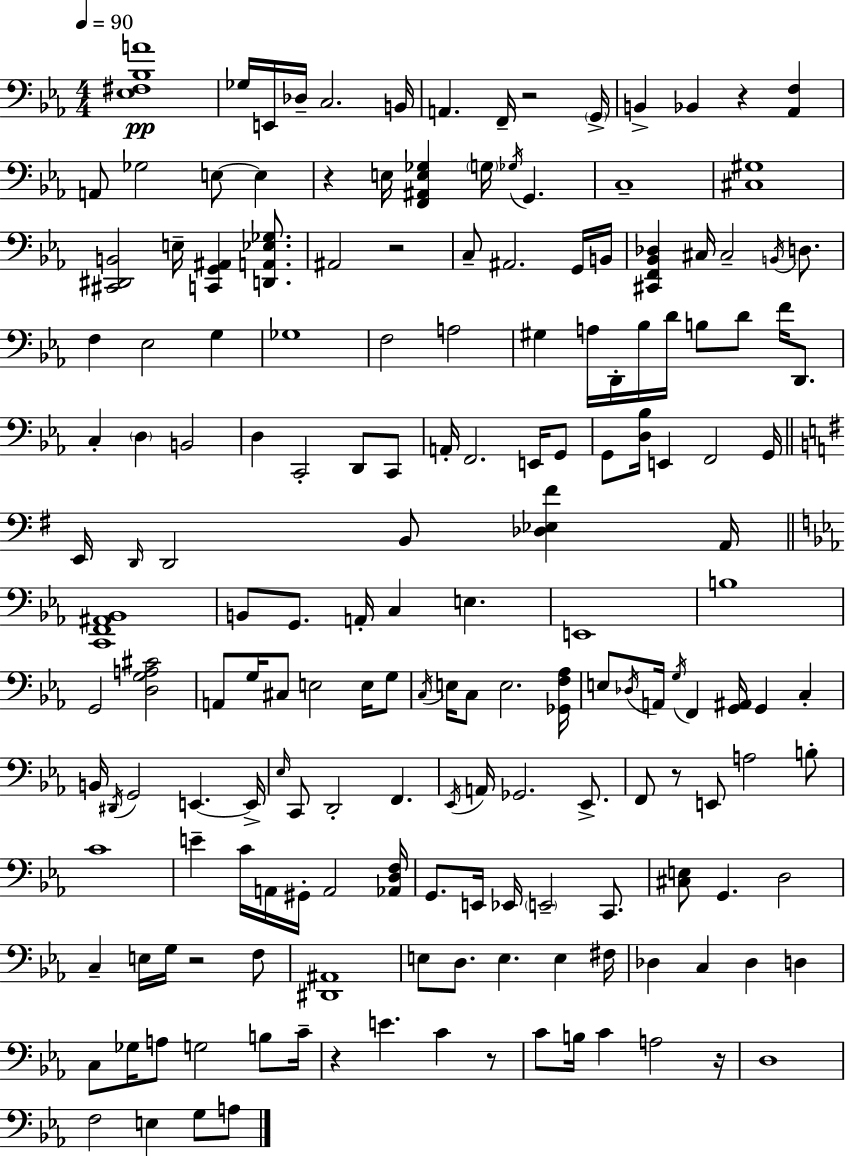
[Eb3,F#3,Bb3,A4]/w Gb3/s E2/s Db3/s C3/h. B2/s A2/q. F2/s R/h G2/s B2/q Bb2/q R/q [Ab2,F3]/q A2/e Gb3/h E3/e E3/q R/q E3/s [F2,A#2,E3,Gb3]/q G3/s {Gb3/s} G2/q. C3/w [C#3,G#3]/w [C#2,D#2,B2]/h E3/s [C2,G2,A#2]/q [D2,A2,Eb3,Gb3]/e. A#2/h R/h C3/e A#2/h. G2/s B2/s [C#2,F2,Bb2,Db3]/q C#3/s C#3/h {B2/s} D3/e. F3/q Eb3/h G3/q Gb3/w F3/h A3/h G#3/q A3/s D2/s Bb3/s D4/s B3/e D4/e F4/s D2/e. C3/q D3/q B2/h D3/q C2/h D2/e C2/e A2/s F2/h. E2/s G2/e G2/e [D3,Bb3]/s E2/q F2/h G2/s E2/s {D2/s} D2/h B2/e [Db3,Eb3,F#4]/q A2/s [C2,F2,A#2,Bb2]/w B2/e G2/e. A2/s C3/q E3/q. E2/w B3/w G2/h [D3,G3,A3,C#4]/h A2/e G3/s C#3/e E3/h E3/s G3/e {C3/s} E3/s C3/e E3/h. [Gb2,F3,Ab3]/s E3/e {Db3/s} A2/s {G3/s} F2/q [G2,A#2]/s G2/q C3/q B2/s {D#2/s} G2/h E2/q. E2/s {Eb3/s} C2/e D2/h F2/q. {Eb2/s} A2/s Gb2/h. Eb2/e. F2/e R/e E2/e A3/h B3/e C4/w E4/q C4/s A2/s G#2/s A2/h [Ab2,D3,F3]/s G2/e. E2/s Eb2/s E2/h C2/e. [C#3,E3]/e G2/q. D3/h C3/q E3/s G3/s R/h F3/e [D#2,A#2]/w E3/e D3/e. E3/q. E3/q F#3/s Db3/q C3/q Db3/q D3/q C3/e Gb3/s A3/e G3/h B3/e C4/s R/q E4/q. C4/q R/e C4/e B3/s C4/q A3/h R/s D3/w F3/h E3/q G3/e A3/e